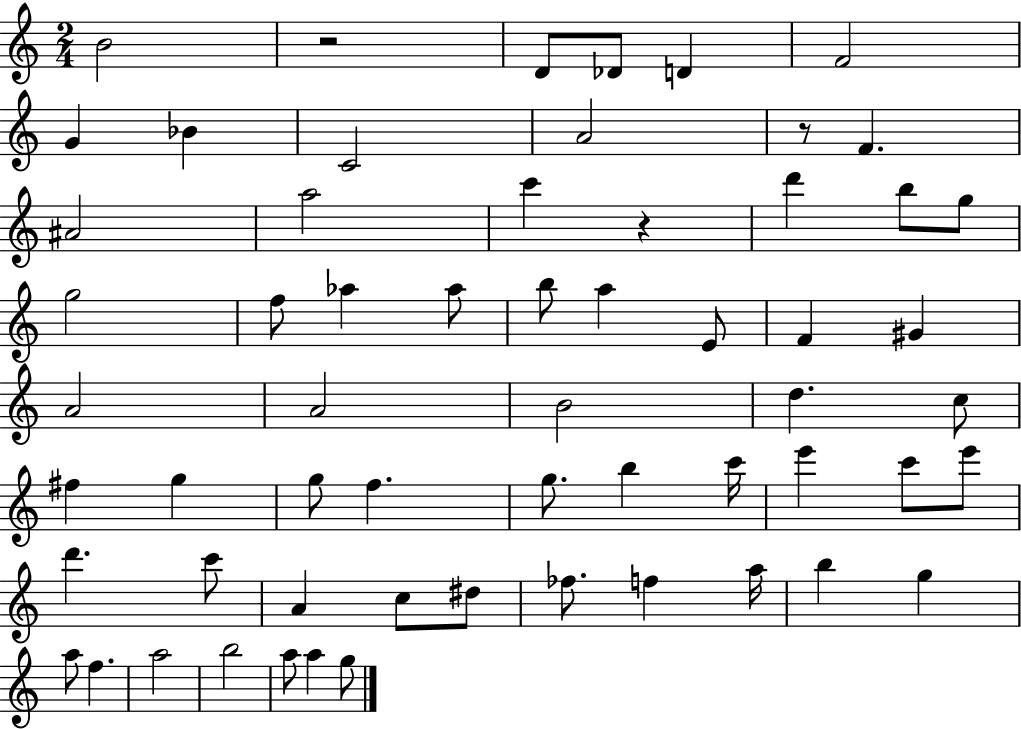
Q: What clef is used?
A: treble